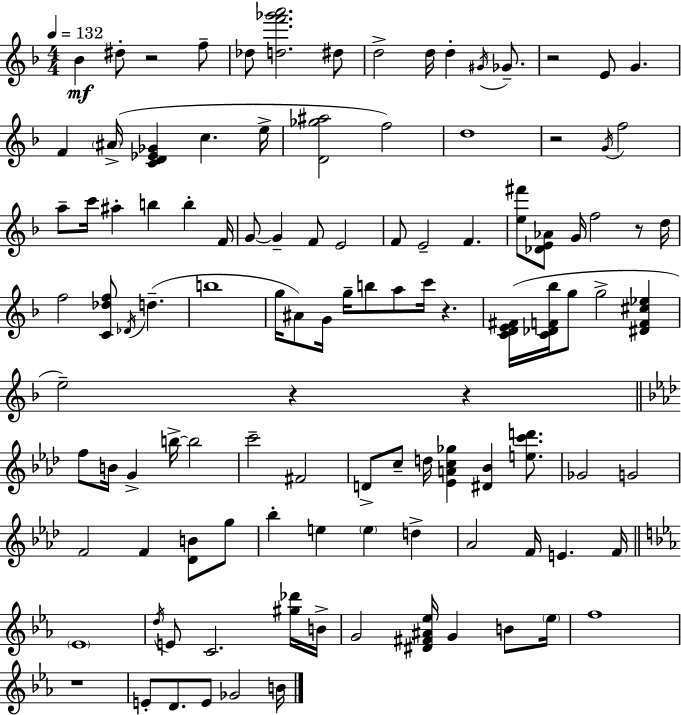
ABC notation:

X:1
T:
M:4/4
L:1/8
Q:1/4=132
K:F
!mf!B2 .^d z4 !tenuto!f | _d [=df'_g'a']6 ^d | !accent!d4 d/2 .d2 {/^G/2} !tenuto!_G3/2 | z4 E G3 |
F2 (!accent!^A/2 [CD_E_G]2 c3 !accent!=e/2 | [D_g^a]4 f4) | d8 | z4 {/G/2} f4 |
!tenuto!a c'/2 .^a2 =b2 .=b2 F/2 | G- !tenuto!G2 F E4 | F !tenuto!E4 F3 | [e^f'] [_DE_A] G/2 =f4 z =d/2 |
f4 [C_df] {/_D/2} (!tenuto!=d3 | =b8 | g/2 ^A) G/2 !tenuto!g/2 =b =a c'/2 z3 | ([CDE^F]/2 [C_D=Fb]/2 g !accent!g4 [^D=F^c_e]2 |
!tenuto!e4) z2 z2 ||
K:Ab
f =B/2 !accent!G2 !accent!=b/2- =b4 | !tenuto!c'4 ^F4 | !accent!=D !tenuto!c =d/2 [E=Ac_g]2 [^DB]2 [=ec'=d']3/2 | _G4 =G4 |
F4 F2 [D=B] g | .b2 =e2 =e2 !accent!=d2 | A4 F/2 =E3 F/2 ||
K:Cm
E8 | {/d/2} =E C6 [^g_d']/2 !accent!=B/2 | G4 [^D^F^Ae]/2 G2 =B e/2 | f8 |
z8 | .=E D3/2 =E _G4 =B/2 |]